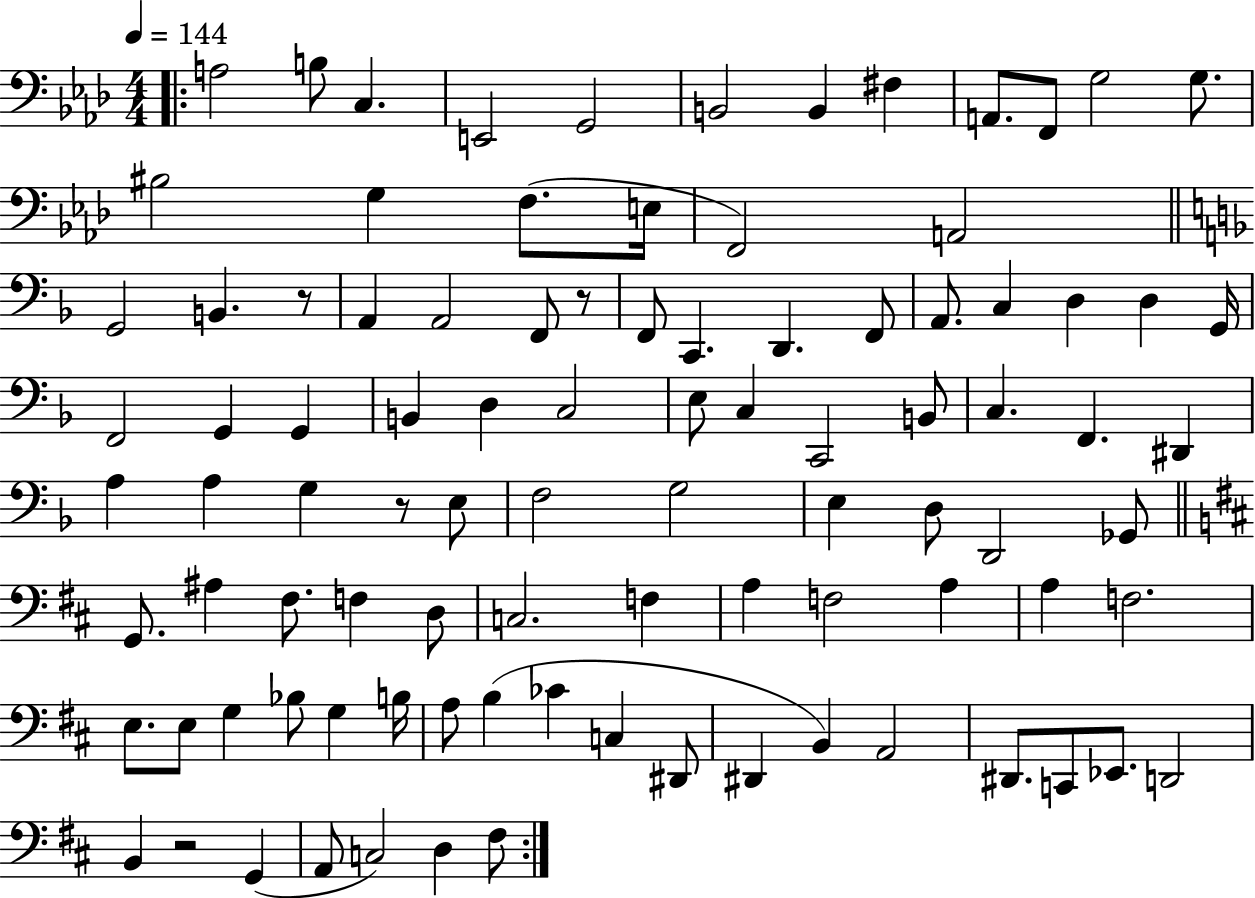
X:1
T:
M:4/4
L:1/8
Q:1/4=144
K:Ab clef=bass
|: =A,4 =B, C,3 | =E,,4 G,,4 | =B,,4 =B,,2 ^F,2 | =A,,3/2 F,, G,4 G,3/2 |
^B,4 G,2 (F,3/2 =E,/2 | F,,4) =A,,4 ||
K:F clef=bass
G,,4 =B,,3 z | A,,2 A,,4 F,, z | F,, C,,3 D,,3 F,, | A,,3/2 C,2 D,2 D,2 G,,/2 |
F,,4 G,,2 G,,2 | =B,,2 D,2 C,4 | E, C,2 C,,4 =B,, | C,3 F,,3 ^D,,2 |
A,2 A,2 G,2 z E, | F,4 G,4 | E,2 D, D,,4 _G,, ||
K:D clef=bass
G,,3/2 ^A,2 F,3/2 =F,2 D, | =C,6 =F,2 | A,2 =F,4 A,2 | A,2 =F,6 |
E,3/2 E, G,2 _B, G,2 =B,/2 | A, (B,2 _C2 =C,2 ^D,, | ^D,,2 B,,2) A,,4 | ^D,,3/2 =C,, _E,,3/2 =D,,4 |
B,,2 z4 (G,,2 | A,, =C,4) D,2 F, :|